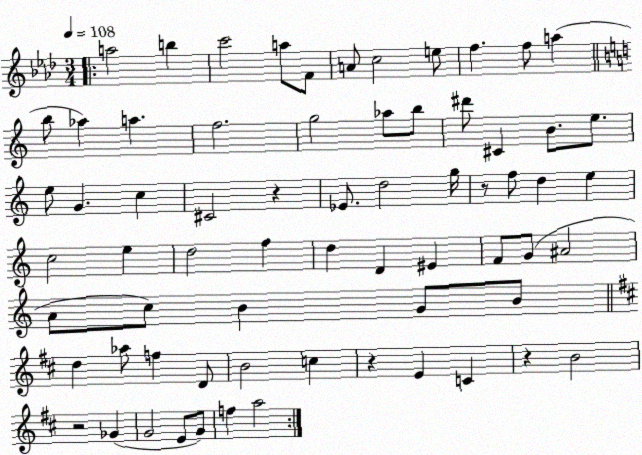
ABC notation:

X:1
T:
M:3/4
L:1/8
Q:1/4=108
K:Ab
|: =a4 =b2 | c'4 =a F | =A c4 =e | f3 f (=a2 ||
K:C
b _a2) =a3 | f6 | g4 _a b | ^d' ^C2 B3/2 e3/2 |
e G3 c2 | ^C4 z2 | _E3/2 d4 g/2 | z f d2 e2 |
c4 e2 | d4 f2 | d2 D2 ^E2 | F (G ^A4 |
A c) B2 G B ||
K:D
d2 _a =f2 D | B4 =c2 | z2 E2 =C2 | z2 B4 |
z4 (_G2 | G4 E G) | =f2 a4 :|